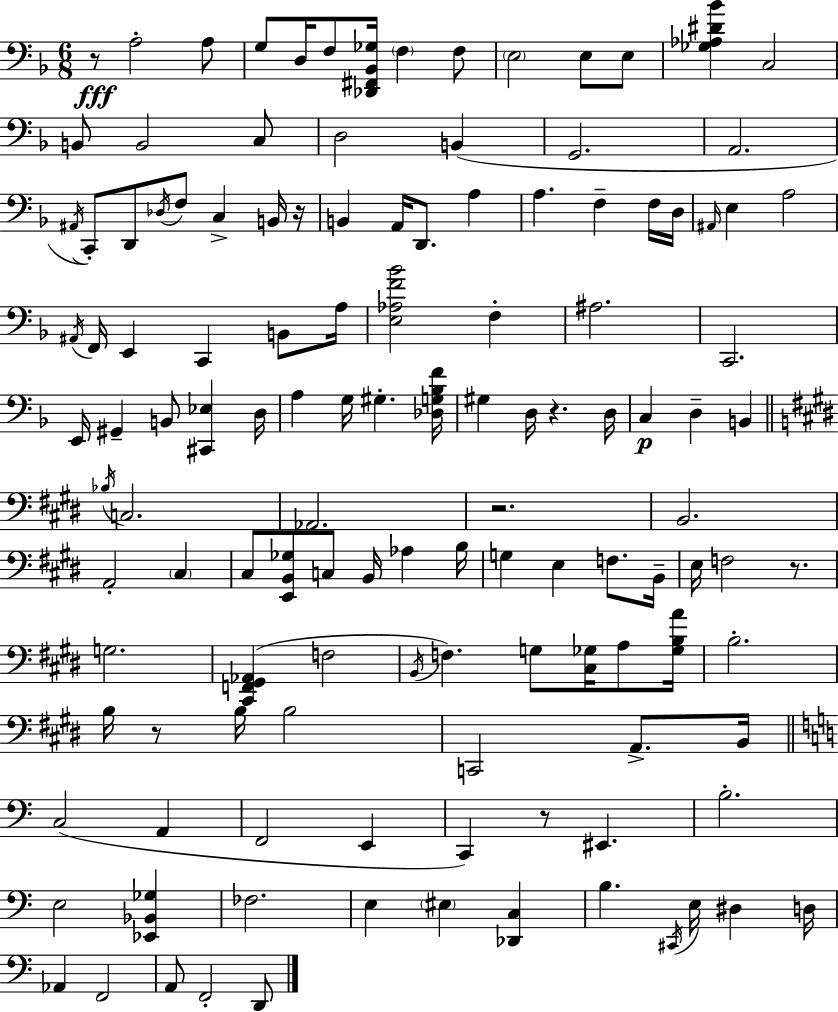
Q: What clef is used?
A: bass